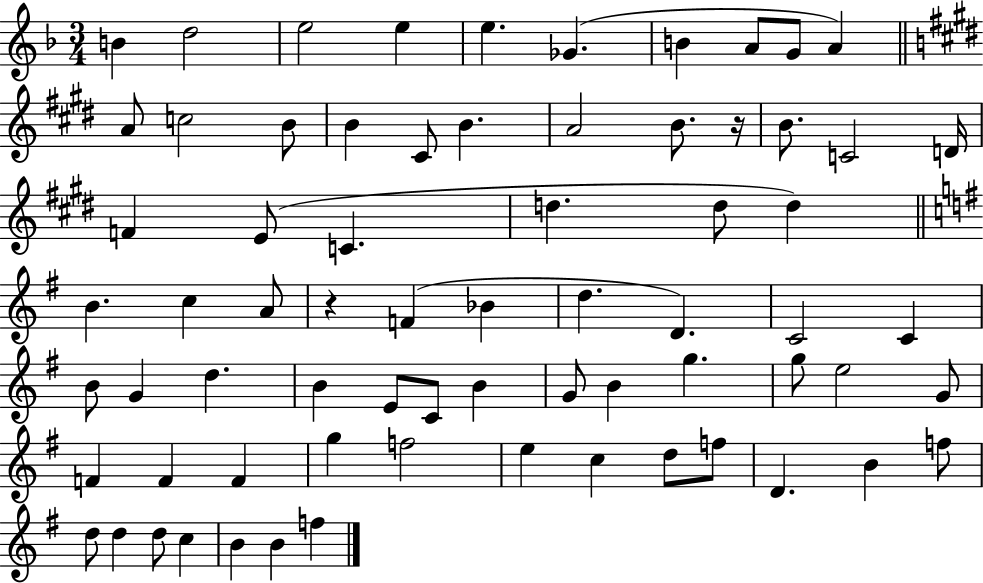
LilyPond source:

{
  \clef treble
  \numericTimeSignature
  \time 3/4
  \key f \major
  b'4 d''2 | e''2 e''4 | e''4. ges'4.( | b'4 a'8 g'8 a'4) | \break \bar "||" \break \key e \major a'8 c''2 b'8 | b'4 cis'8 b'4. | a'2 b'8. r16 | b'8. c'2 d'16 | \break f'4 e'8( c'4. | d''4. d''8 d''4) | \bar "||" \break \key e \minor b'4. c''4 a'8 | r4 f'4( bes'4 | d''4. d'4.) | c'2 c'4 | \break b'8 g'4 d''4. | b'4 e'8 c'8 b'4 | g'8 b'4 g''4. | g''8 e''2 g'8 | \break f'4 f'4 f'4 | g''4 f''2 | e''4 c''4 d''8 f''8 | d'4. b'4 f''8 | \break d''8 d''4 d''8 c''4 | b'4 b'4 f''4 | \bar "|."
}